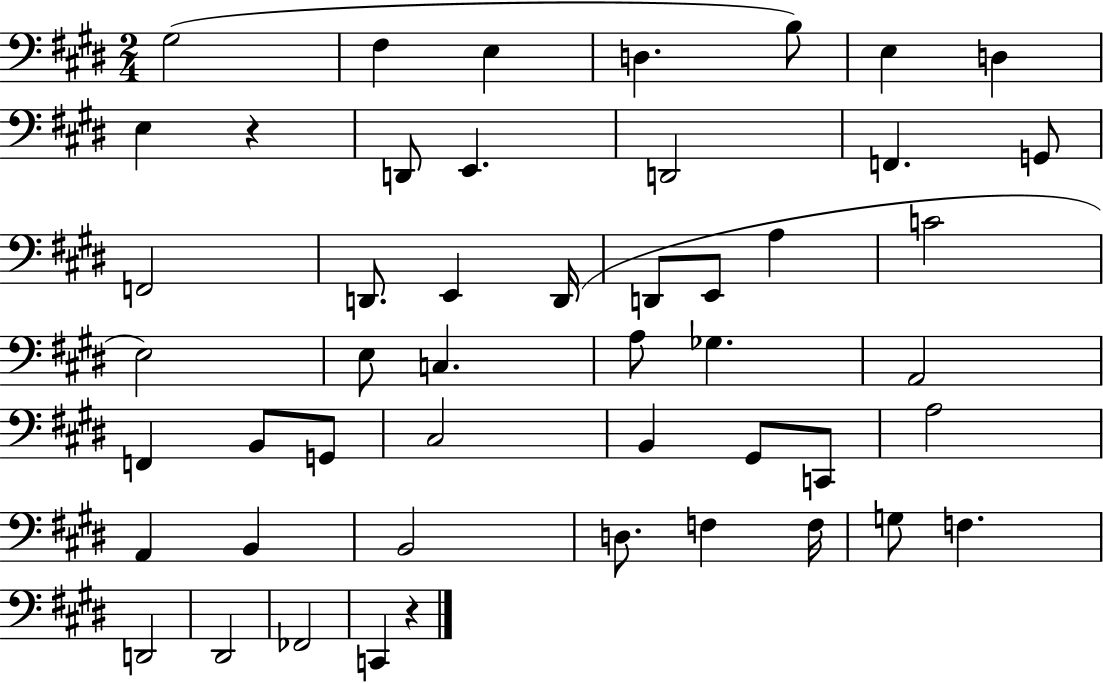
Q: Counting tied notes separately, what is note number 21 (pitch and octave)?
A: C4